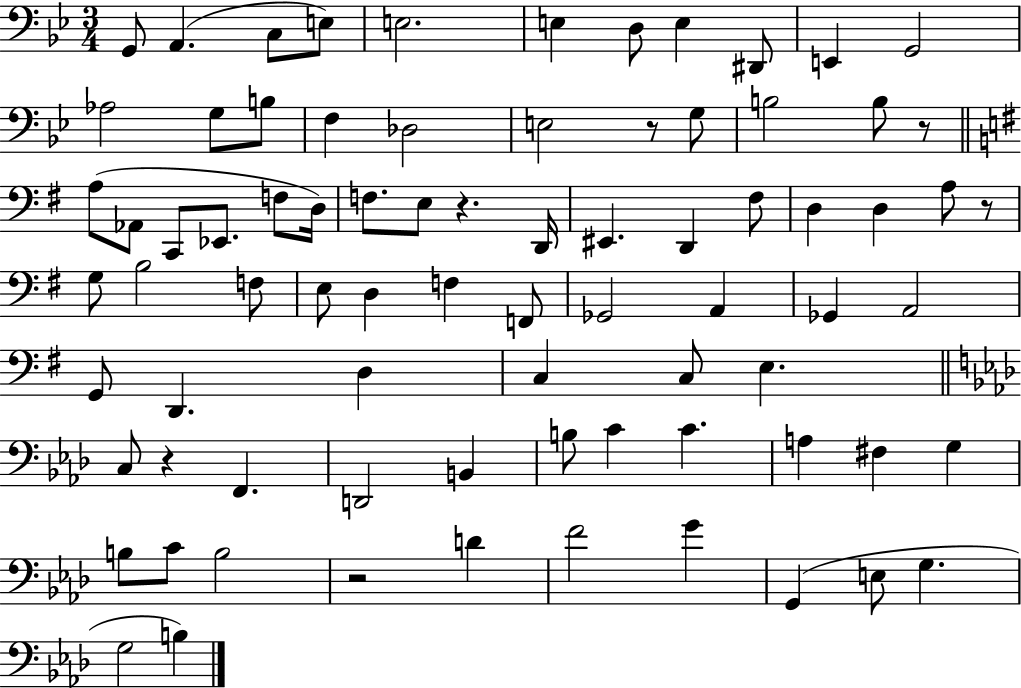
{
  \clef bass
  \numericTimeSignature
  \time 3/4
  \key bes \major
  g,8 a,4.( c8 e8) | e2. | e4 d8 e4 dis,8 | e,4 g,2 | \break aes2 g8 b8 | f4 des2 | e2 r8 g8 | b2 b8 r8 | \break \bar "||" \break \key e \minor a8( aes,8 c,8 ees,8. f8 d16) | f8. e8 r4. d,16 | eis,4. d,4 fis8 | d4 d4 a8 r8 | \break g8 b2 f8 | e8 d4 f4 f,8 | ges,2 a,4 | ges,4 a,2 | \break g,8 d,4. d4 | c4 c8 e4. | \bar "||" \break \key aes \major c8 r4 f,4. | d,2 b,4 | b8 c'4 c'4. | a4 fis4 g4 | \break b8 c'8 b2 | r2 d'4 | f'2 g'4 | g,4( e8 g4. | \break g2 b4) | \bar "|."
}